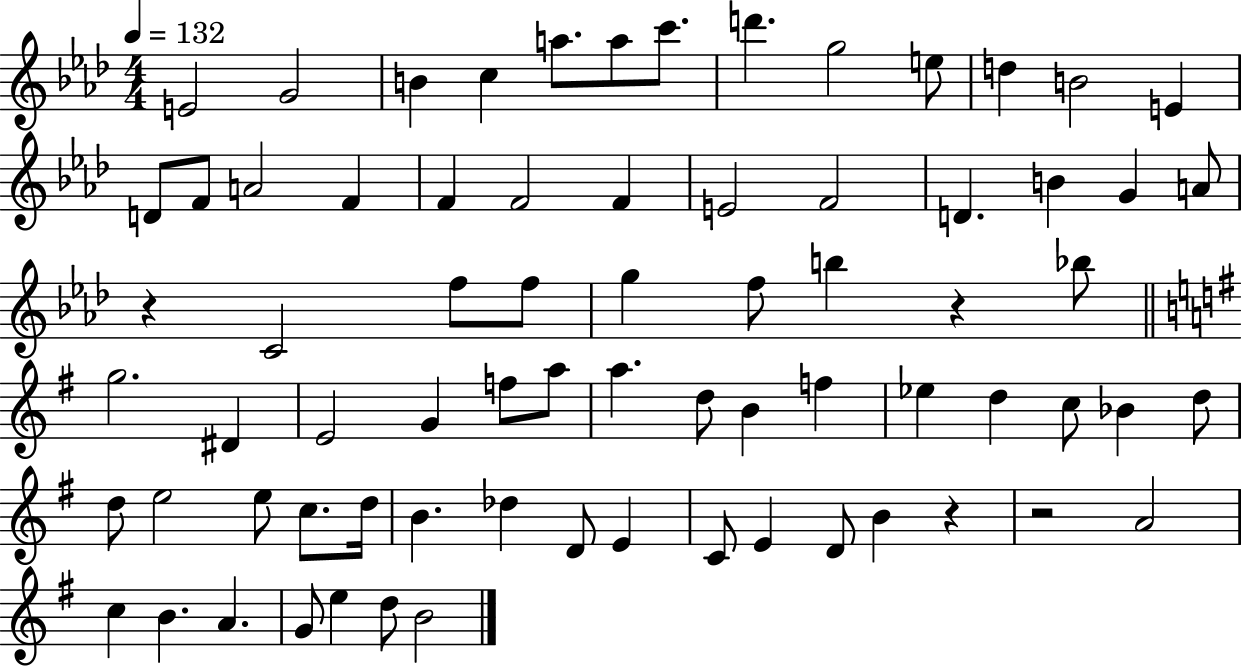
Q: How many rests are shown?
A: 4